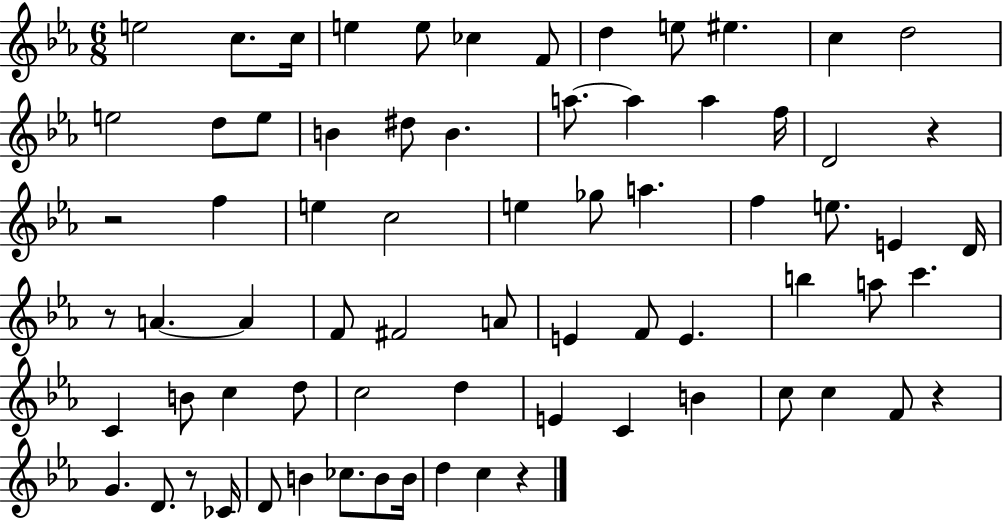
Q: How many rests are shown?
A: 6